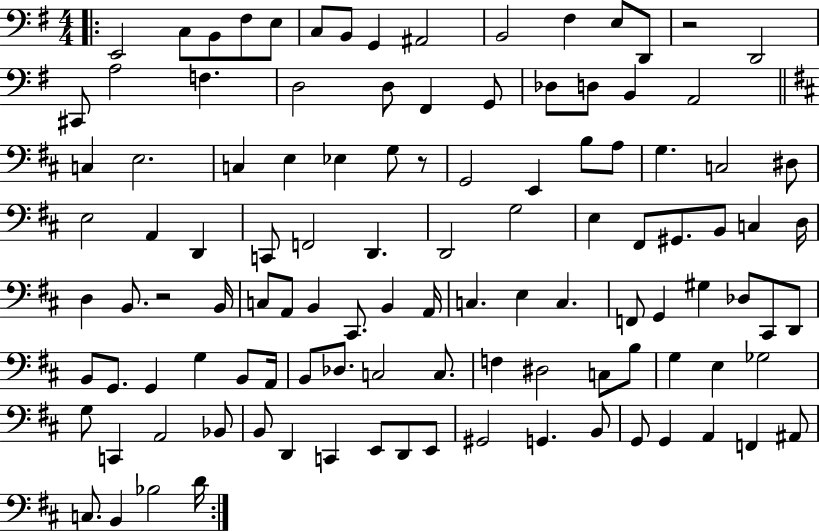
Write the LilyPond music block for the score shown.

{
  \clef bass
  \numericTimeSignature
  \time 4/4
  \key g \major
  \repeat volta 2 { \bar ".|:" e,2 c8 b,8 fis8 e8 | c8 b,8 g,4 ais,2 | b,2 fis4 e8 d,8 | r2 d,2 | \break cis,8 a2 f4. | d2 d8 fis,4 g,8 | des8 d8 b,4 a,2 | \bar "||" \break \key d \major c4 e2. | c4 e4 ees4 g8 r8 | g,2 e,4 b8 a8 | g4. c2 dis8 | \break e2 a,4 d,4 | c,8 f,2 d,4. | d,2 g2 | e4 fis,8 gis,8. b,8 c4 d16 | \break d4 b,8. r2 b,16 | c8 a,8 b,4 cis,8. b,4 a,16 | c4. e4 c4. | f,8 g,4 gis4 des8 cis,8 d,8 | \break b,8 g,8. g,4 g4 b,8 a,16 | b,8 des8. c2 c8. | f4 dis2 c8 b8 | g4 e4 ges2 | \break g8 c,4 a,2 bes,8 | b,8 d,4 c,4 e,8 d,8 e,8 | gis,2 g,4. b,8 | g,8 g,4 a,4 f,4 ais,8 | \break c8. b,4 bes2 d'16 | }
}